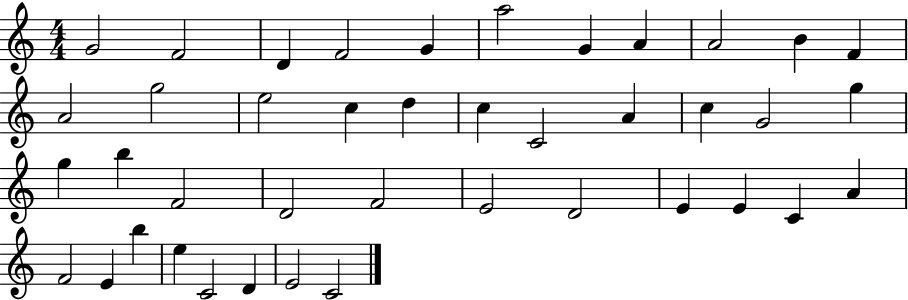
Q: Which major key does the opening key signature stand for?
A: C major